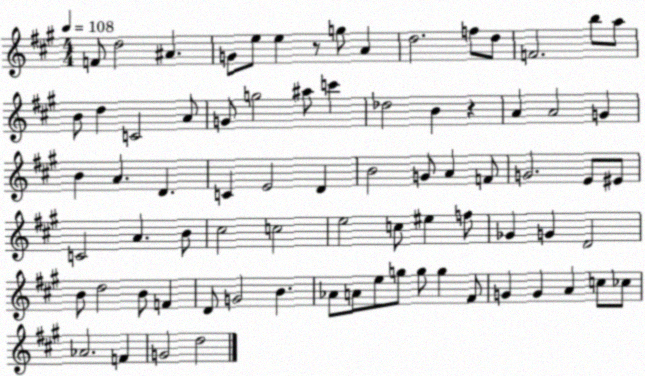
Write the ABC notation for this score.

X:1
T:
M:4/4
L:1/8
Q:1/4=108
K:A
=F d4 ^A3 | =G e e2 z =g A2 | d6 =f d | =F6 b a |
B d2 =C4 A | =G =g4 ^a =c'2 | _d4 B2 z2 | A2 A4 =G2 |
B2 A3 D3 | =C2 E4 D2 | B4 =G A2 =F | =G6 E ^E |
=C4 A3 B | c4 =c4 | e4 =c ^e2 =f | _G2 =G2 D4 |
B d4 B =F2 | D =G4 B3 | _A =A e =g =g =g2 F | =G2 =G2 A2 =c _c |
_A6 =F2 | =G4 d4 |]